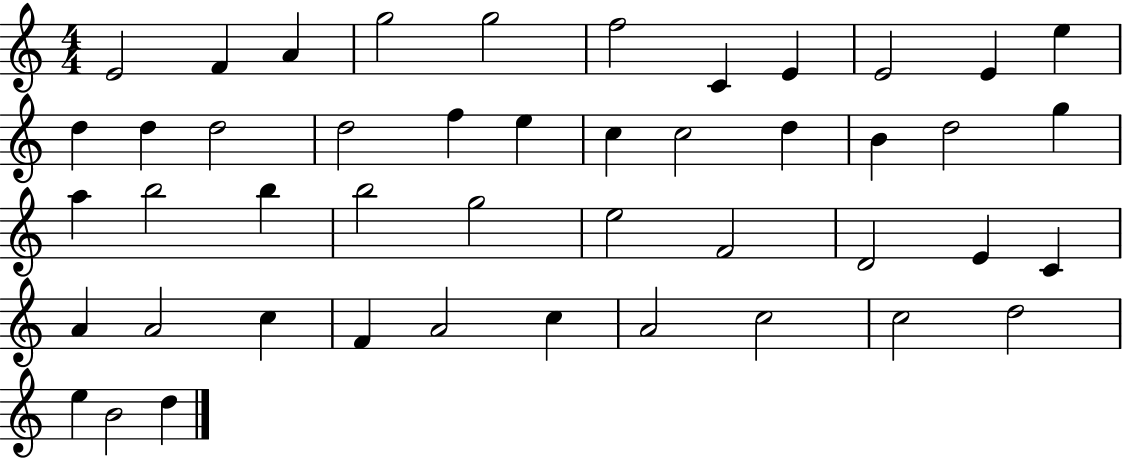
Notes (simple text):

E4/h F4/q A4/q G5/h G5/h F5/h C4/q E4/q E4/h E4/q E5/q D5/q D5/q D5/h D5/h F5/q E5/q C5/q C5/h D5/q B4/q D5/h G5/q A5/q B5/h B5/q B5/h G5/h E5/h F4/h D4/h E4/q C4/q A4/q A4/h C5/q F4/q A4/h C5/q A4/h C5/h C5/h D5/h E5/q B4/h D5/q